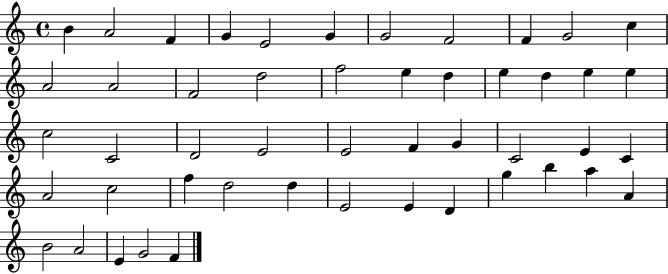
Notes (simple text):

B4/q A4/h F4/q G4/q E4/h G4/q G4/h F4/h F4/q G4/h C5/q A4/h A4/h F4/h D5/h F5/h E5/q D5/q E5/q D5/q E5/q E5/q C5/h C4/h D4/h E4/h E4/h F4/q G4/q C4/h E4/q C4/q A4/h C5/h F5/q D5/h D5/q E4/h E4/q D4/q G5/q B5/q A5/q A4/q B4/h A4/h E4/q G4/h F4/q